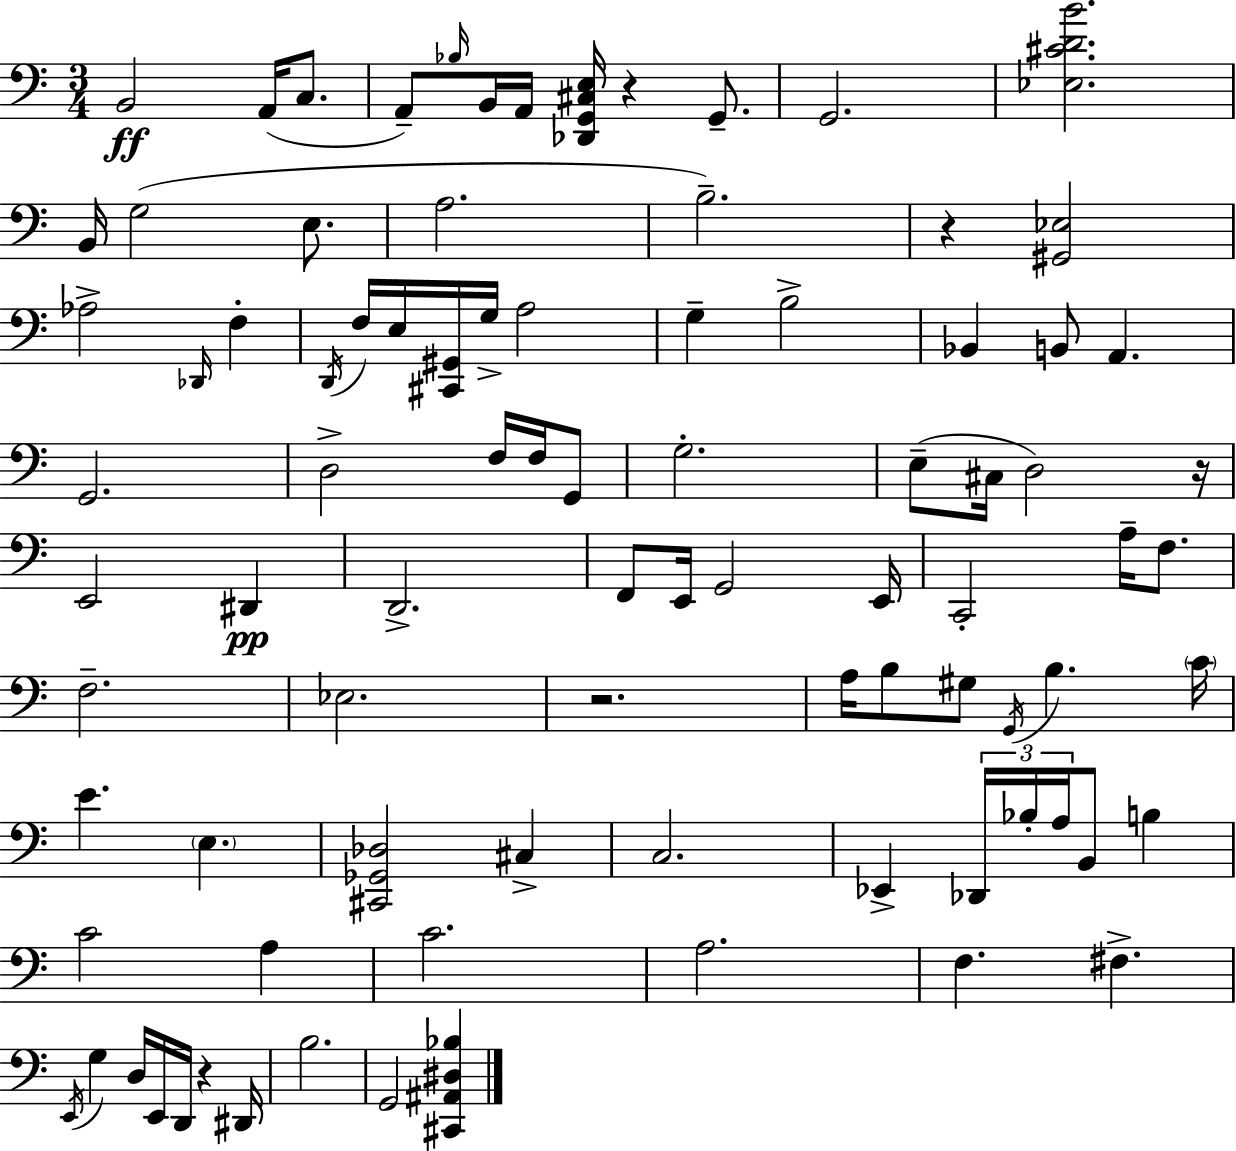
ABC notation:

X:1
T:
M:3/4
L:1/8
K:Am clef=bass
!ff!B,,4 (A,,/2 C,3/2 | !tenuto!A,,) {_B,/2} =B,,/2 A,,/2 [_D,,G,,^C,E,]/2 z2 !tenuto!G,,3/2 | G,,6 | [_E,^CDB]6 |
B,,/2 (G,4 E,3/2 | A,6 | !tenuto!B,6) | z2 [^G,,_E,]4 |
!accent!_A,4 {_D,,/2} .F,2 | {/D,,/2} F,/2 E,/2 [^C,,^G,,]/2 !accent!=G,/2 A,4 | !tenuto!G,2 !accent!B,4 | _B,,2 =B,, A,,3 |
G,,6 | !accent!D,4 F,/2 F,/2 G,, | .G,6 | (!tenuto!E, ^C,/2 D,4) z/2 |
E,,4 !pp!^D,,2 | !accent!D,,6 | F,, E,,/2 G,,4 E,,/2 | .C,,4 !tenuto!A,/2 F,3/2 |
!tenuto!F,6 | _E,6 | z6 | A,/2 B, ^G, {/=G,,/2} B,3 C/2 |
E3 E,3 | [^C,,_G,,_D,]4 !accent!^C,2 | C,6 | !accent!_E,,2 (3_D,,/2 ._B,/2 A,/2 =B,, =B,2 |
C4 A,2 | C6 | A,6 | F,3 !accent!^F,3 |
{/E,,/2} G,2 D,/2 E,,/2 D,,/2 z2 ^D,,/2 | B,6 | G,,4 [^C,,^A,,^D,_B,]2 |]